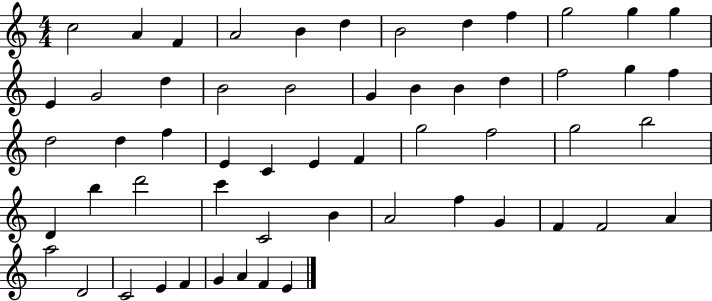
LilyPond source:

{
  \clef treble
  \numericTimeSignature
  \time 4/4
  \key c \major
  c''2 a'4 f'4 | a'2 b'4 d''4 | b'2 d''4 f''4 | g''2 g''4 g''4 | \break e'4 g'2 d''4 | b'2 b'2 | g'4 b'4 b'4 d''4 | f''2 g''4 f''4 | \break d''2 d''4 f''4 | e'4 c'4 e'4 f'4 | g''2 f''2 | g''2 b''2 | \break d'4 b''4 d'''2 | c'''4 c'2 b'4 | a'2 f''4 g'4 | f'4 f'2 a'4 | \break a''2 d'2 | c'2 e'4 f'4 | g'4 a'4 f'4 e'4 | \bar "|."
}